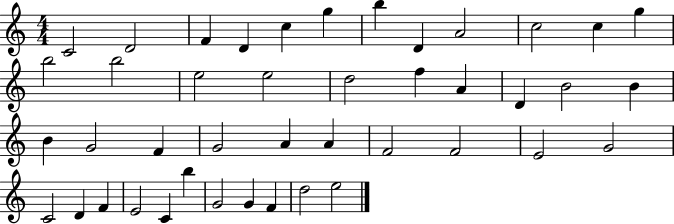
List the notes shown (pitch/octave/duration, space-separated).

C4/h D4/h F4/q D4/q C5/q G5/q B5/q D4/q A4/h C5/h C5/q G5/q B5/h B5/h E5/h E5/h D5/h F5/q A4/q D4/q B4/h B4/q B4/q G4/h F4/q G4/h A4/q A4/q F4/h F4/h E4/h G4/h C4/h D4/q F4/q E4/h C4/q B5/q G4/h G4/q F4/q D5/h E5/h